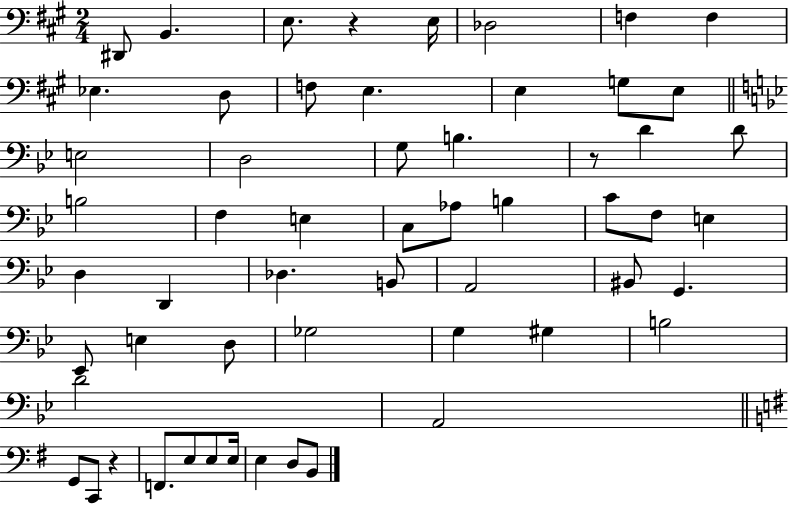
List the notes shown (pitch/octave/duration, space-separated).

D#2/e B2/q. E3/e. R/q E3/s Db3/h F3/q F3/q Eb3/q. D3/e F3/e E3/q. E3/q G3/e E3/e E3/h D3/h G3/e B3/q. R/e D4/q D4/e B3/h F3/q E3/q C3/e Ab3/e B3/q C4/e F3/e E3/q D3/q D2/q Db3/q. B2/e A2/h B#2/e G2/q. Eb2/e E3/q D3/e Gb3/h G3/q G#3/q B3/h D4/h A2/h G2/e C2/e R/q F2/e. E3/e E3/e E3/s E3/q D3/e B2/e